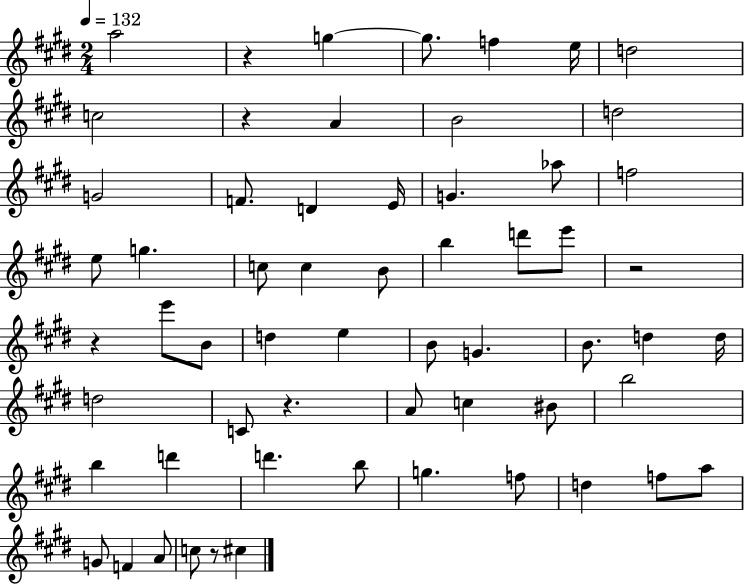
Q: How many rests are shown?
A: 6